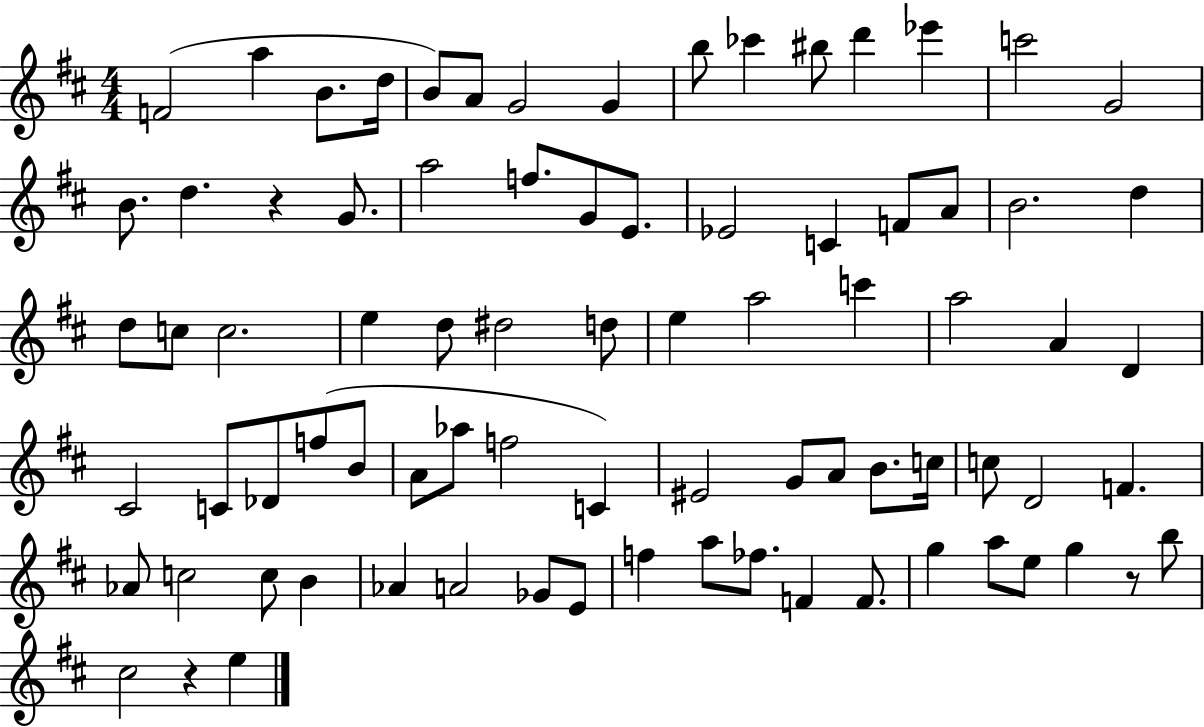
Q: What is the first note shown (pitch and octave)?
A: F4